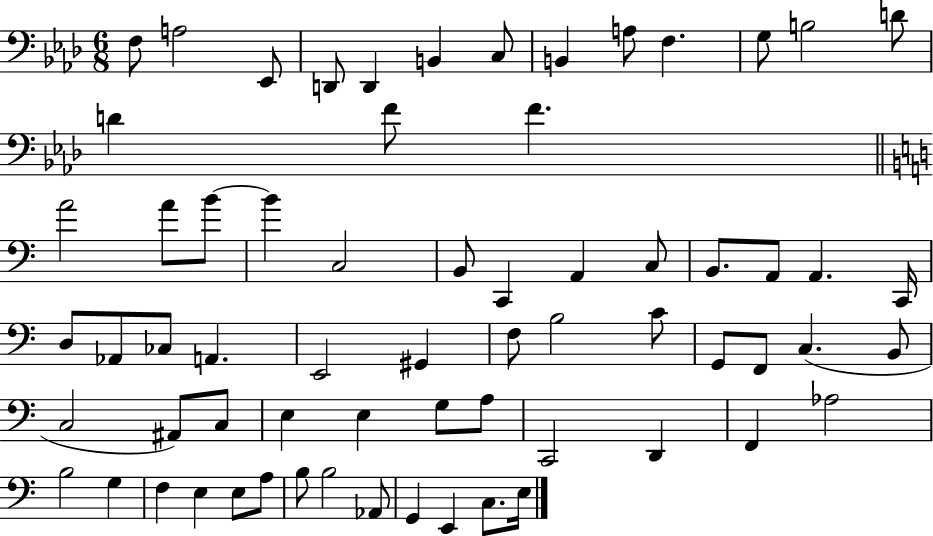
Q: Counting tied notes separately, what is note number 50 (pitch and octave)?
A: C2